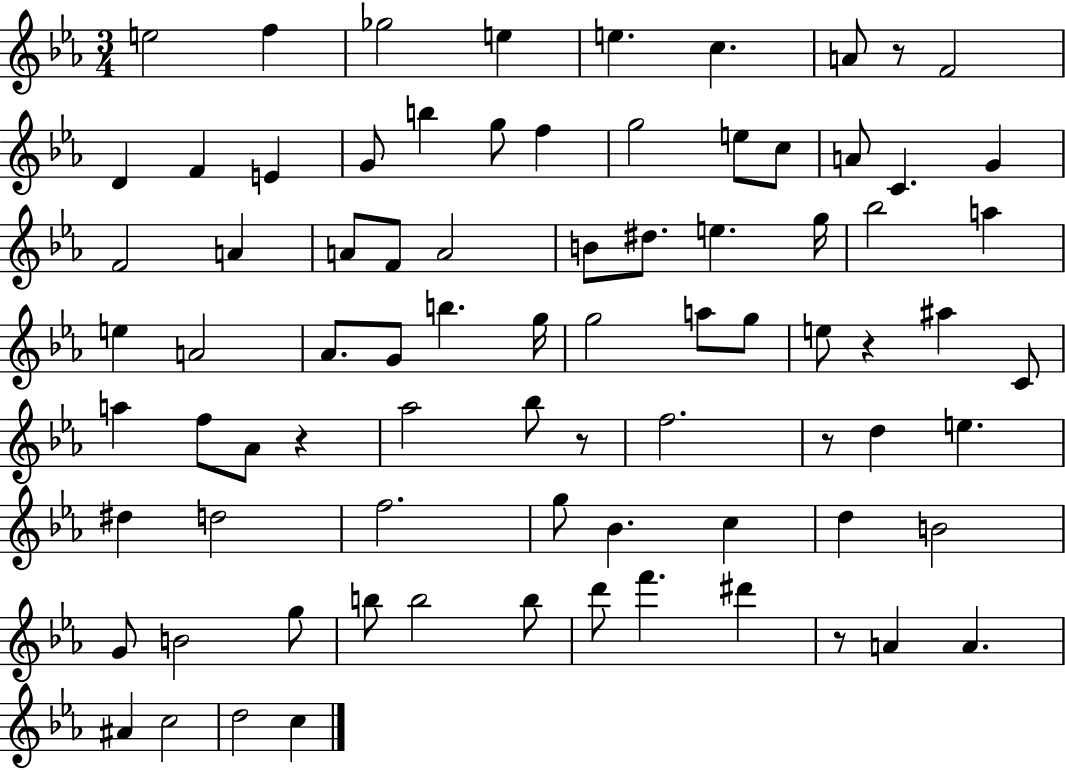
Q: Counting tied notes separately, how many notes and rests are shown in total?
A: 81